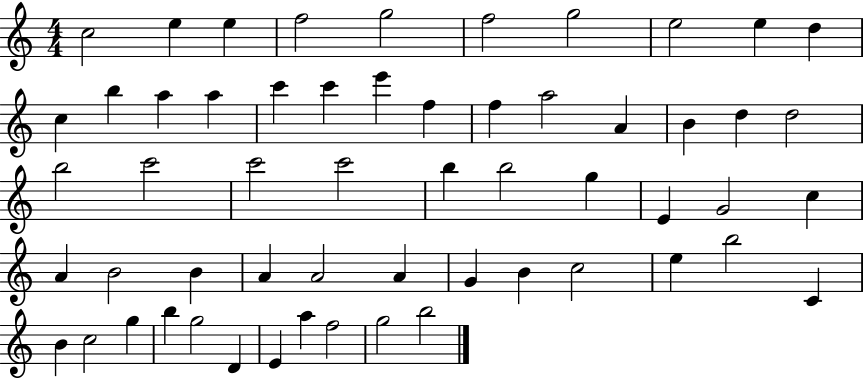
X:1
T:
M:4/4
L:1/8
K:C
c4 e2 e2 | f4 g4 | f4 g4 | e4 e2 d2 |
c2 b2 a2 a2 | c'2 c'2 e'2 f2 | f2 a4 A2 | B2 d2 d4 |
b4 c'4 | c'4 c'4 | b2 b4 g2 | E2 G4 c2 |
A2 B4 B2 | A2 A4 A2 | G2 B2 c4 | e2 b4 C2 |
B2 c4 g2 | b2 g4 D2 | E2 a2 f4 | g4 b4 |]